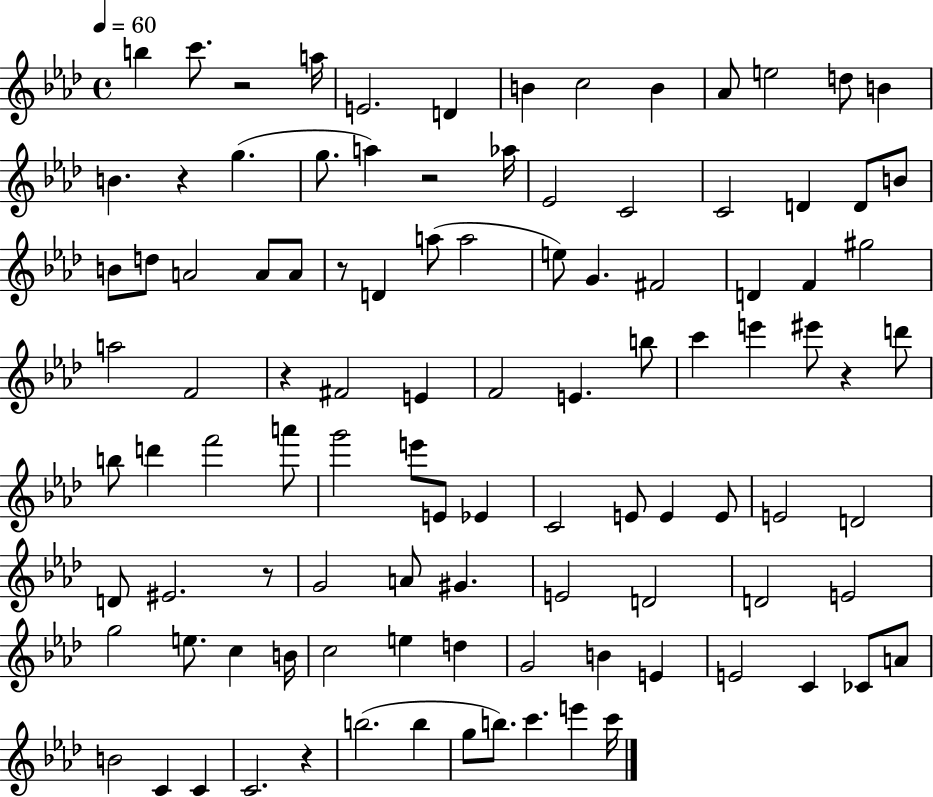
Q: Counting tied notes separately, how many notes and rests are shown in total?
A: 104